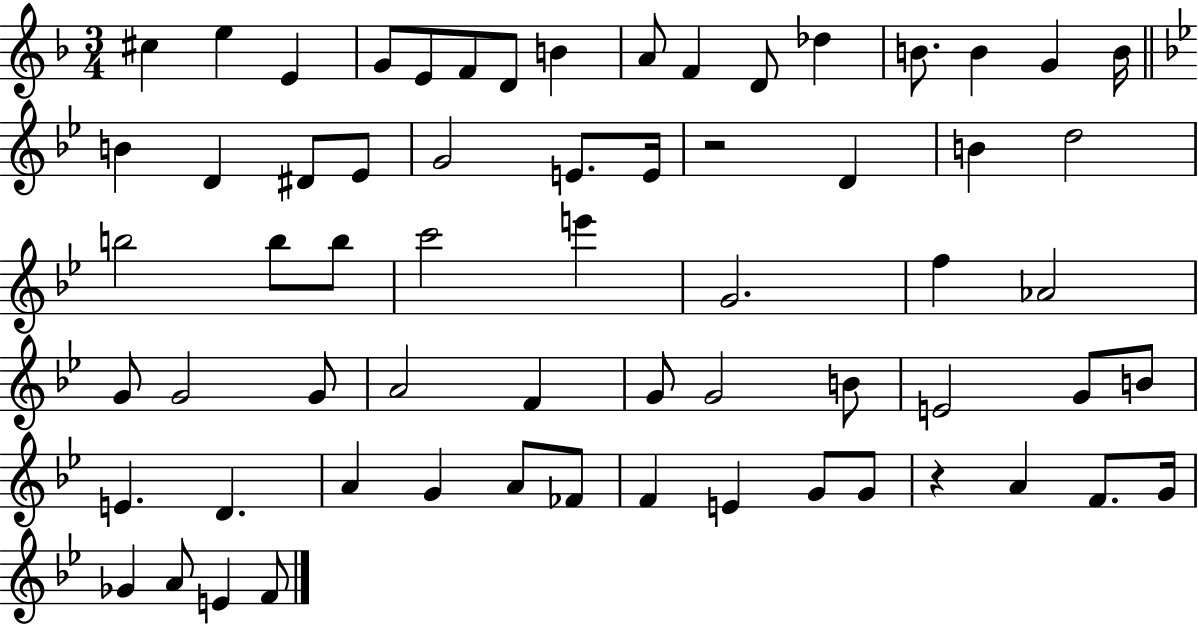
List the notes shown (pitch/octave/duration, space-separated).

C#5/q E5/q E4/q G4/e E4/e F4/e D4/e B4/q A4/e F4/q D4/e Db5/q B4/e. B4/q G4/q B4/s B4/q D4/q D#4/e Eb4/e G4/h E4/e. E4/s R/h D4/q B4/q D5/h B5/h B5/e B5/e C6/h E6/q G4/h. F5/q Ab4/h G4/e G4/h G4/e A4/h F4/q G4/e G4/h B4/e E4/h G4/e B4/e E4/q. D4/q. A4/q G4/q A4/e Fb4/e F4/q E4/q G4/e G4/e R/q A4/q F4/e. G4/s Gb4/q A4/e E4/q F4/e